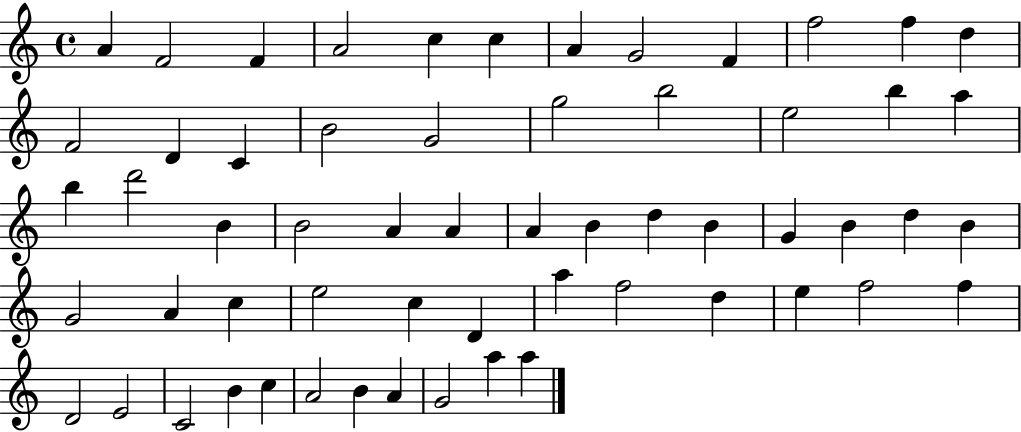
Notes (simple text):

A4/q F4/h F4/q A4/h C5/q C5/q A4/q G4/h F4/q F5/h F5/q D5/q F4/h D4/q C4/q B4/h G4/h G5/h B5/h E5/h B5/q A5/q B5/q D6/h B4/q B4/h A4/q A4/q A4/q B4/q D5/q B4/q G4/q B4/q D5/q B4/q G4/h A4/q C5/q E5/h C5/q D4/q A5/q F5/h D5/q E5/q F5/h F5/q D4/h E4/h C4/h B4/q C5/q A4/h B4/q A4/q G4/h A5/q A5/q